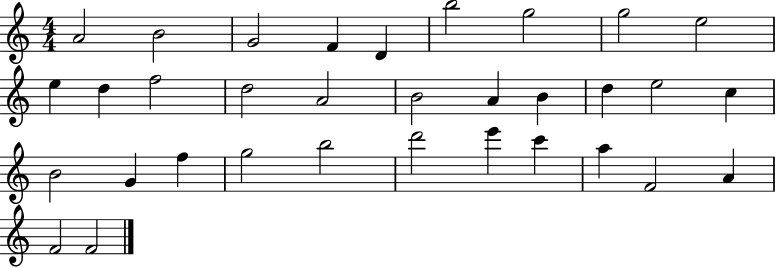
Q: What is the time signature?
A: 4/4